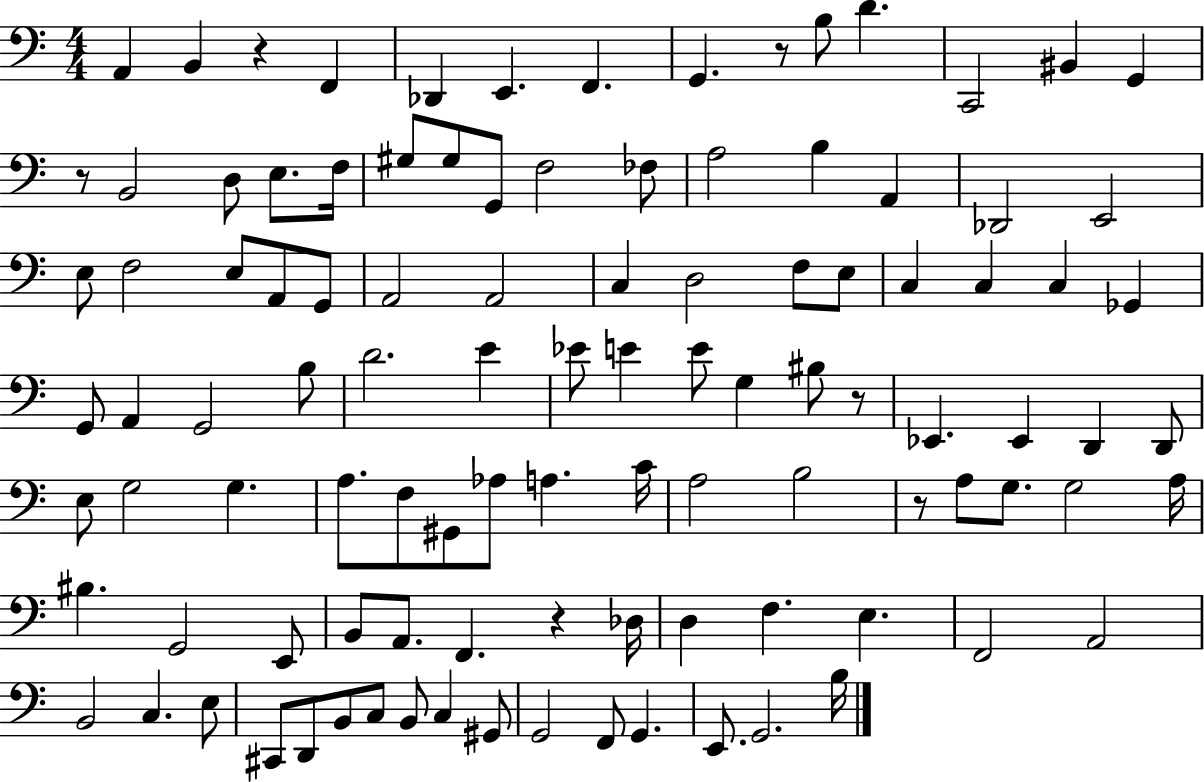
A2/q B2/q R/q F2/q Db2/q E2/q. F2/q. G2/q. R/e B3/e D4/q. C2/h B#2/q G2/q R/e B2/h D3/e E3/e. F3/s G#3/e G#3/e G2/e F3/h Fb3/e A3/h B3/q A2/q Db2/h E2/h E3/e F3/h E3/e A2/e G2/e A2/h A2/h C3/q D3/h F3/e E3/e C3/q C3/q C3/q Gb2/q G2/e A2/q G2/h B3/e D4/h. E4/q Eb4/e E4/q E4/e G3/q B#3/e R/e Eb2/q. Eb2/q D2/q D2/e E3/e G3/h G3/q. A3/e. F3/e G#2/e Ab3/e A3/q. C4/s A3/h B3/h R/e A3/e G3/e. G3/h A3/s B#3/q. G2/h E2/e B2/e A2/e. F2/q. R/q Db3/s D3/q F3/q. E3/q. F2/h A2/h B2/h C3/q. E3/e C#2/e D2/e B2/e C3/e B2/e C3/q G#2/e G2/h F2/e G2/q. E2/e. G2/h. B3/s